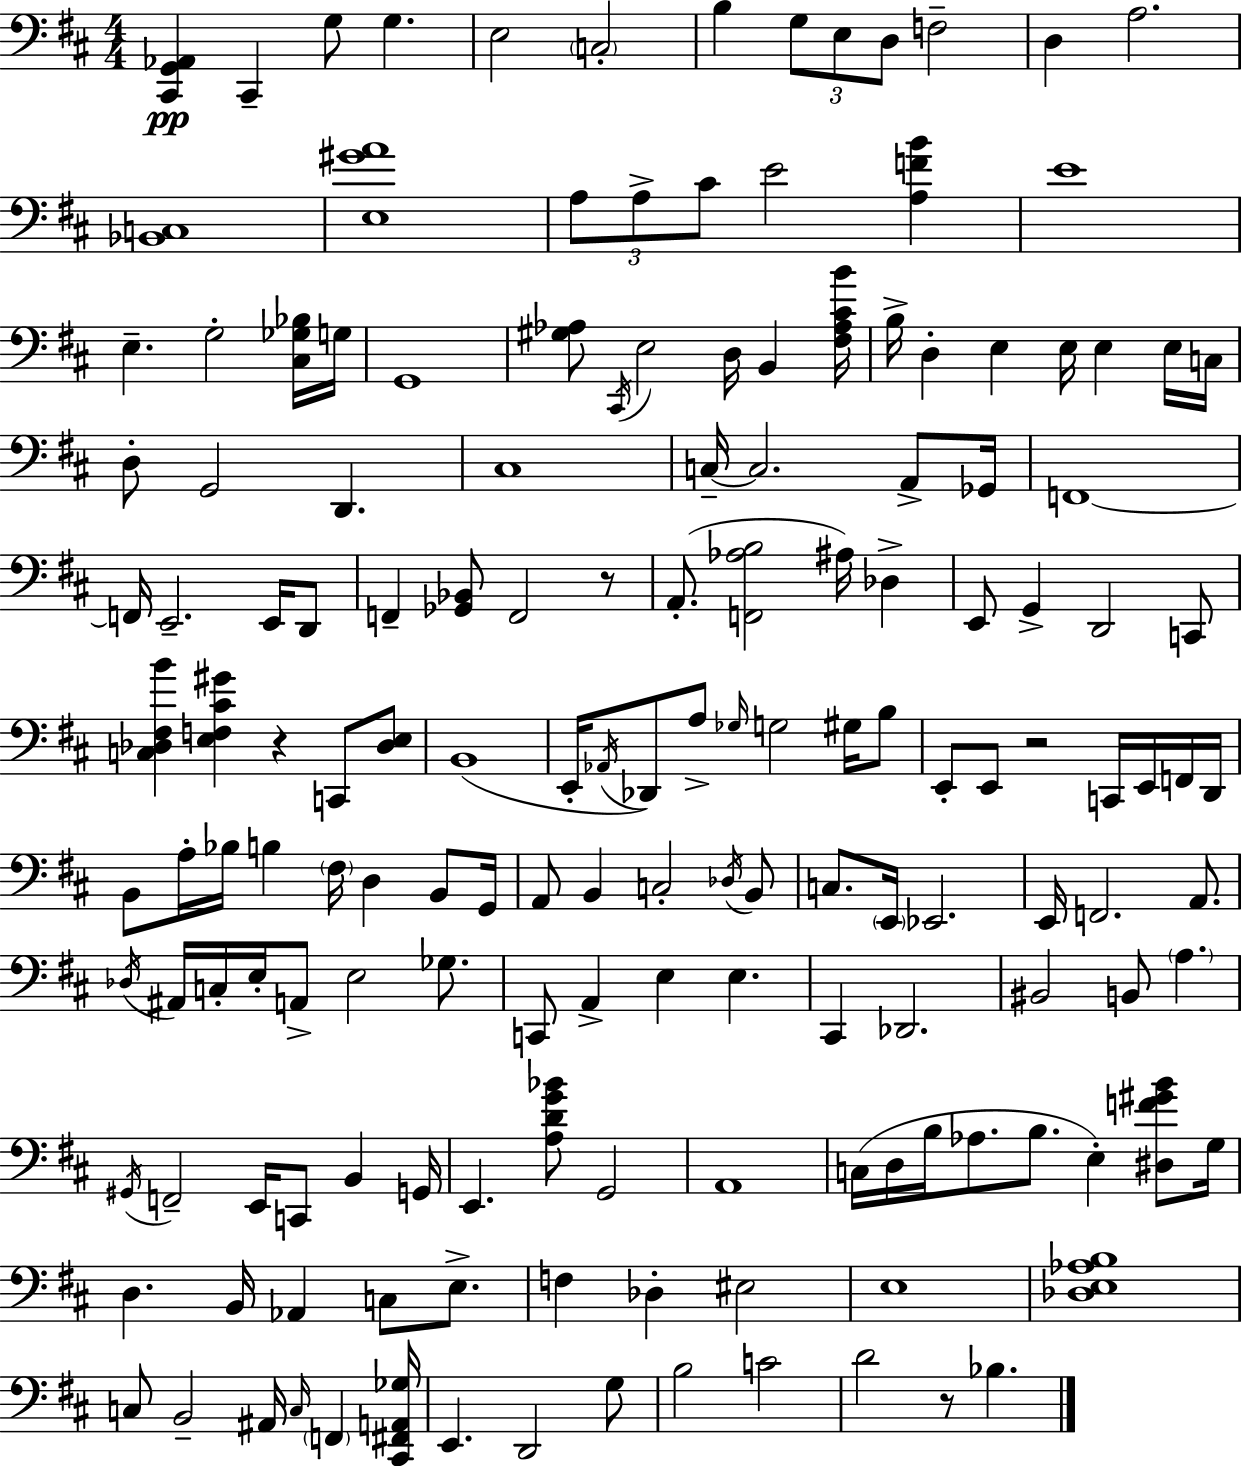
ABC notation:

X:1
T:
M:4/4
L:1/8
K:D clef=bass
!pp![C,,G,,_A,,]2 !tenuto!C,,2 G, G,3 | E,4 .=C,4 | B,2 (3G, E, D, !tenuto!=F,4 | D,2 A,6 |
[_B,,=C,]8 | [E,^GA]8 | (3A, !accent!A, C E4 [A,=FB]2 | E8 |
!tenuto!E,3 .G,4 [C,_G,_B,]/2 =G,/2 | G,,8 | [^G,_A,] {/C,,/2} E,4 D,/2 B,,2 [F,_A,CB]/2 | !accent!B,/2 .D,2 E,2 E,/2 E,2 E,/2 =C,/2 |
.D, G,,4 D,,3 | C,8 | !tenuto!=C,/2- =C,6 !accent!A,, _G,,/2 | =F,,8- |
=F,,/2 !tenuto!E,,6 E,,/2 D,, | !tenuto!=F,,2 [_G,,_B,,] =F,,4 z | (.A,,3/2 [=F,,_A,B,]4 ^A,/2) !accent!_D,2 | E,, !accent!G,,2 D,,4 =C,, |
[=C,_D,F,B]2 [E,=F,^C^G]2 z2 =C,, [_D,E,] | (B,,8 | .E,,/2 {/_A,,/2} _D,,) !accent!=A, {_G,/2} =G,4 ^G,/2 B, | .E,, E,, z4 =C,,/2 E,,/2 =F,,/2 D,,/2 |
B,, .A,/2 _B,/2 =B,2 F,/2 D,2 =B,, G,,/2 | A,, B,,2 .=C,4 {/_D,/2} B,, | =C,3/2 E,,/2 _E,,6 | E,,/2 =F,,6 A,,3/2 |
{/_D,/2} ^A,,/2 .=C,/2 .E,/2 !accent!=A,, E,4 _G,3/2 | =C,, !accent!A,,2 E,2 E,3 | C,,2 _D,,6 | ^B,,4 =B,, A,3 |
{/^G,,/2} !tenuto!=F,,4 E,,/2 =C,, B,,2 =G,,/2 | E,,3 [A,DG_B] G,,4 | A,,8 | (=C,/2 D,/2 B,/2 _A,3/2 B,3/2 .E,2) [^D,=F^GB] =G,/2 |
D,3 B,,/2 _A,,2 =C, !accent!E,3/2 | =F,2 ._D,2 ^E,4 | E,8 | [_D,E,_A,B,]8 |
=C, !tenuto!B,,4 ^A,,/2 {=C,/2} =F,,2 [^C,,^F,,=A,,_G,]/2 | E,,3 D,,4 G, | B,4 =C4 | D4 z _B,3 |]